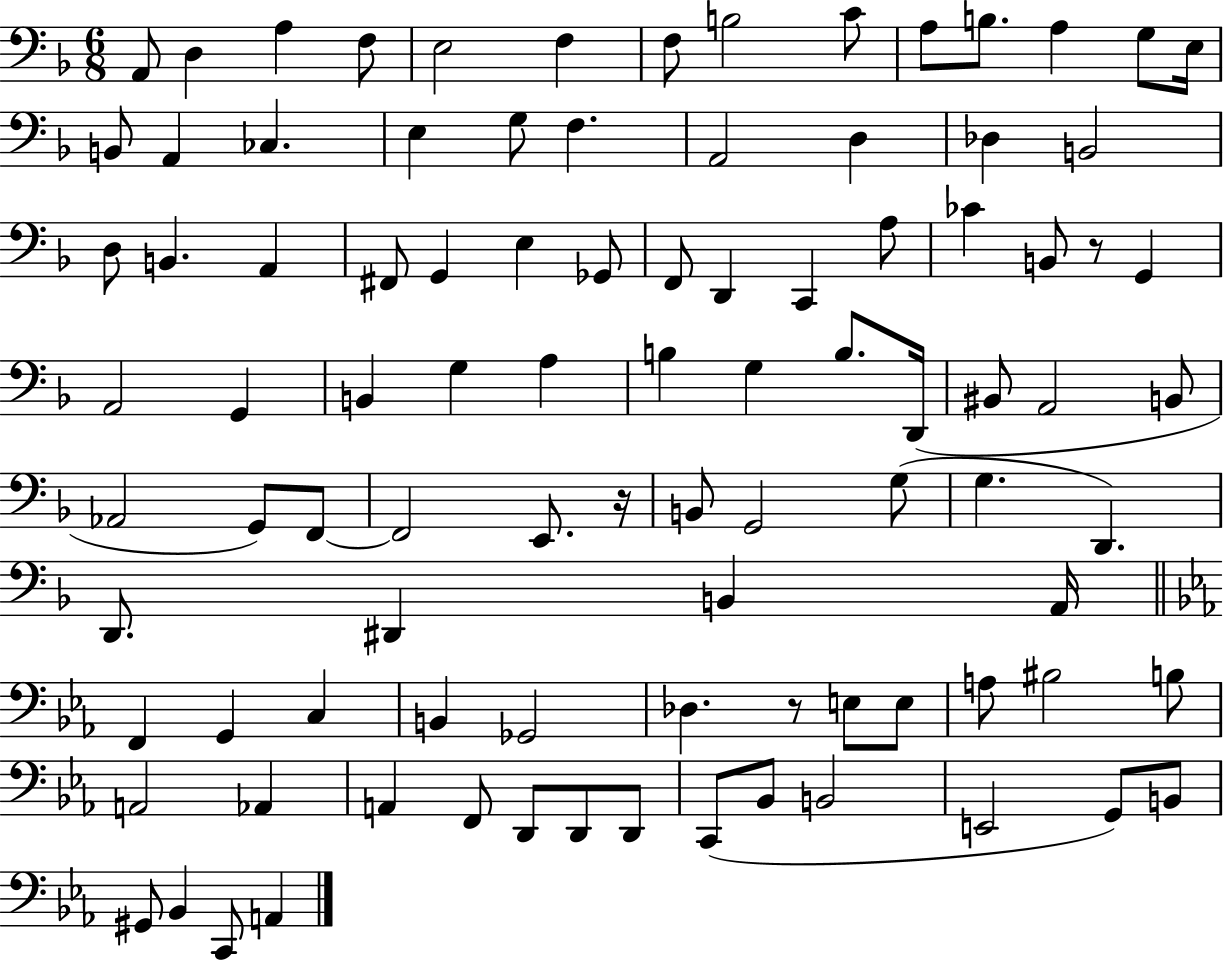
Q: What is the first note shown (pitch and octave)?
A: A2